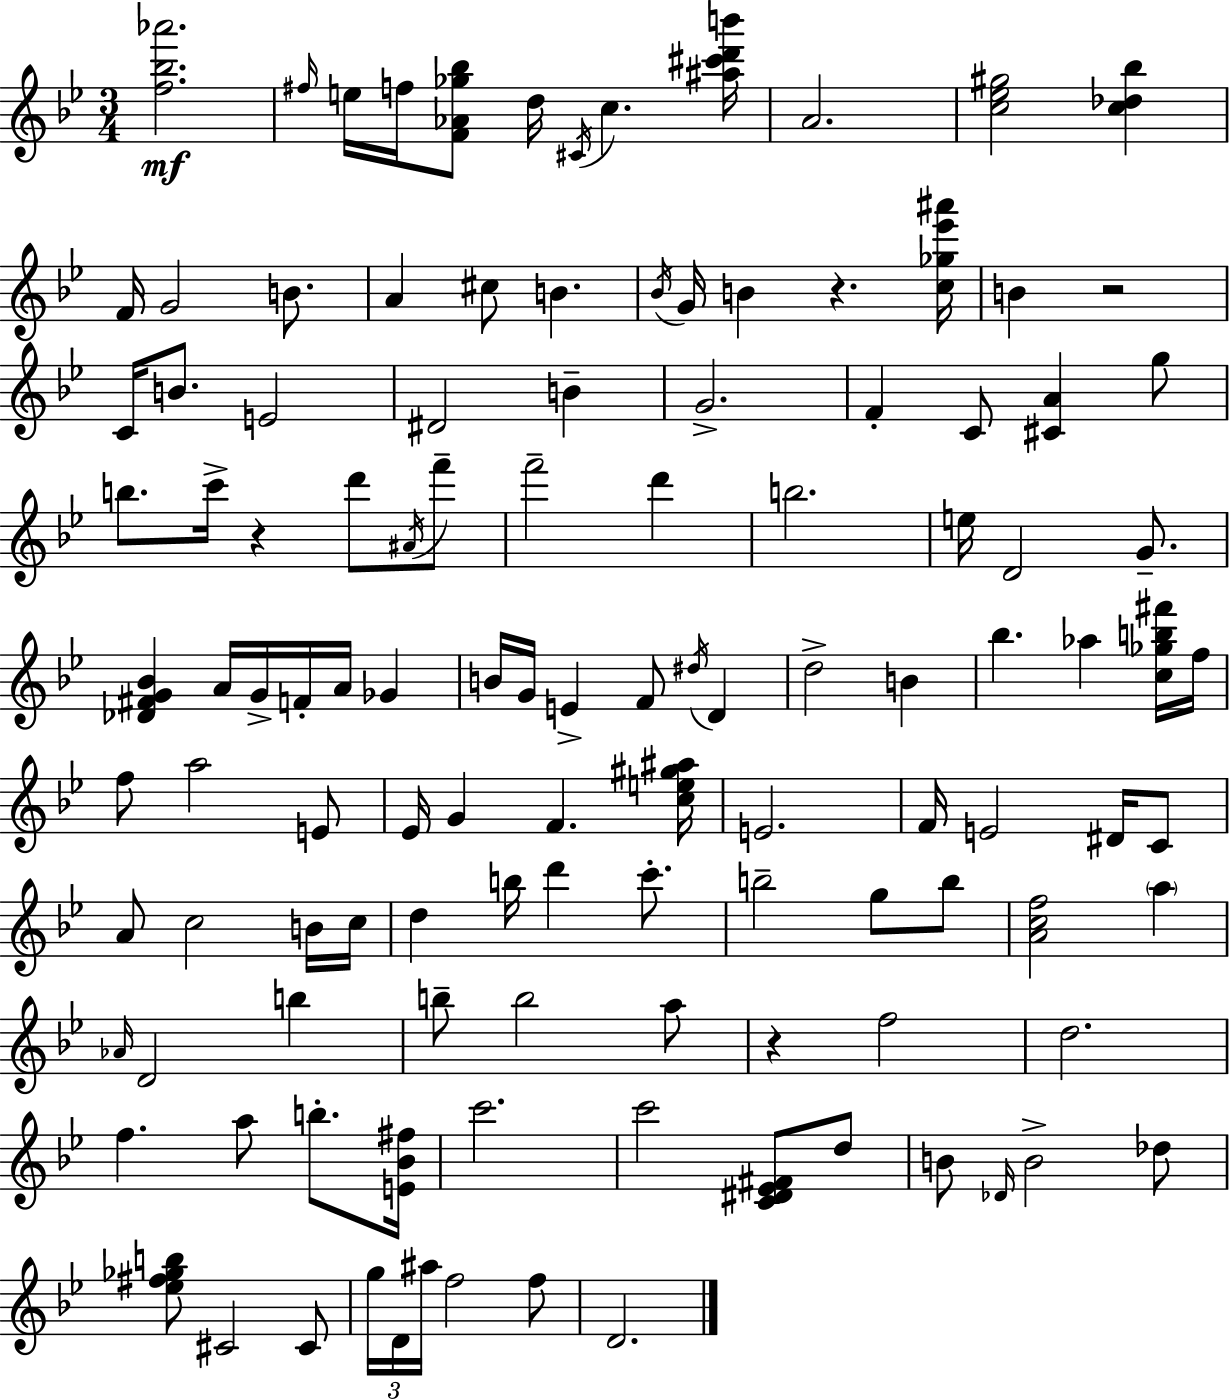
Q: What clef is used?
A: treble